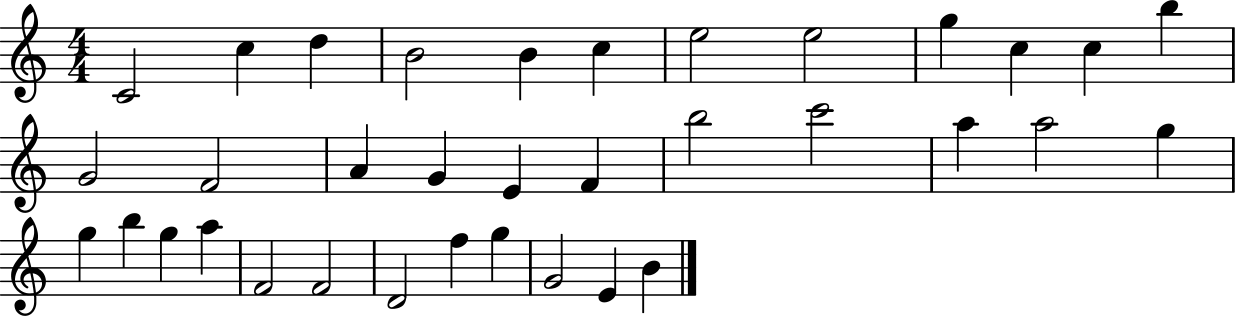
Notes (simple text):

C4/h C5/q D5/q B4/h B4/q C5/q E5/h E5/h G5/q C5/q C5/q B5/q G4/h F4/h A4/q G4/q E4/q F4/q B5/h C6/h A5/q A5/h G5/q G5/q B5/q G5/q A5/q F4/h F4/h D4/h F5/q G5/q G4/h E4/q B4/q